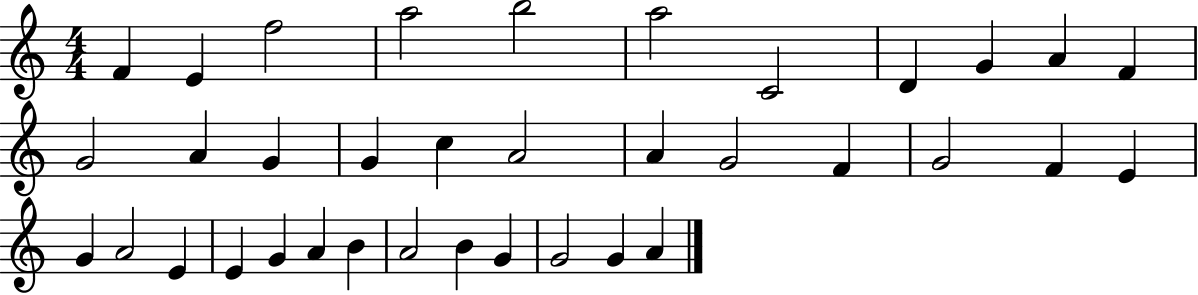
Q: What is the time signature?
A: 4/4